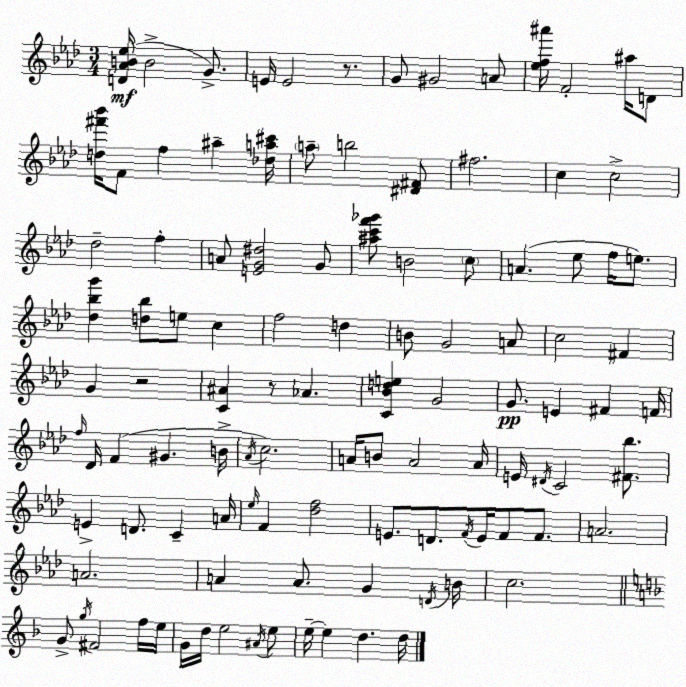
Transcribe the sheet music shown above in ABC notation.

X:1
T:
M:3/4
L:1/8
K:Fm
(!mf![=DA=Be]/2 !accent!=B4 !accent!G3/2) | =E/2 =E4 z3/2 | G ^G4 =A | [ef^a']/2 .F4 ^a/2 =D |
[=d^f'b']/2 =F =f2 !tenuto!^a2 [_d=a^c']/2 | !tenuto!=a =b4 [^D^F] | ^f6 | c2 !accent!c4 |
!tenuto!d4 .f2 | =A [=EG^d]4 G | [^ac'f'_g'] =B4 c | (=A3 e f/2 =e3/2) |
[dbg']2 [=db] =e c2 | f4 =d2 | =B G4 =A | c4 ^F2 |
G2 z4 | [C^A]2 z _A3 | [CB=d=e]2 G4 | !pp!G3/2 =E2 ^F2 =F/2 |
{f/2} D/2 (F2 ^G3 !accent!=B/2 | {/A/2} c6) | =A/2 =B =A4 =A/2 | =E/2 {/^D/2} C4 [^Fb]3/2 |
!accent!=E2 =D3/2 !tenuto!C2 =A/2 | {e/2} F2 [df]4 | =E3/2 =D3/2 {/F/2} =E/2 F F3/2 | =A6 |
=A6 | =A2 =A3/2 G2 {/=D/2} =B/2 | c6 ||
K:F
!accent!G {/g/2} ^F4 =f/2 e/2 | G/2 d/2 e4 {/^A/2} e | !tenuto!e/2- e2 d3 d/2 |]